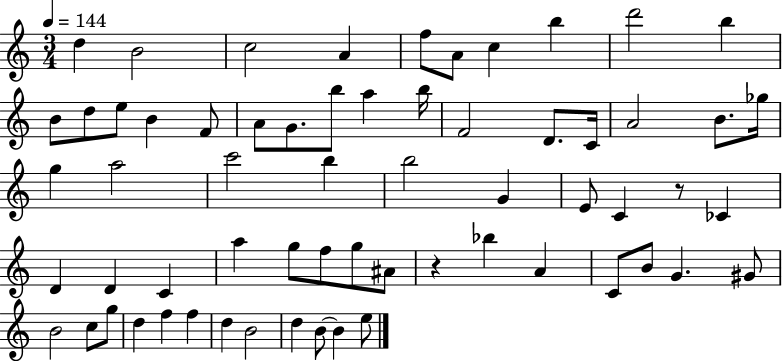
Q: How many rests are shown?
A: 2